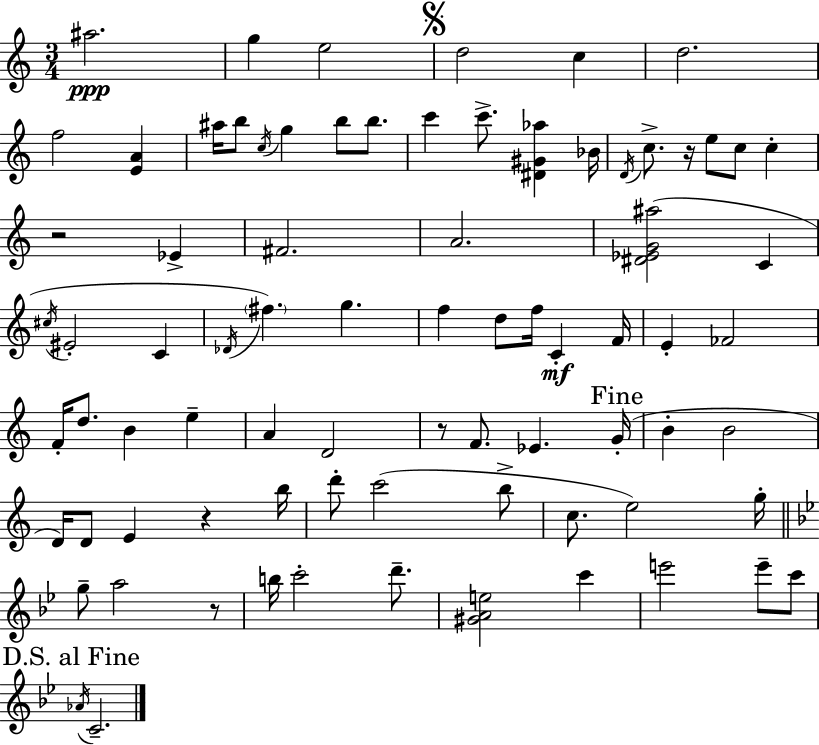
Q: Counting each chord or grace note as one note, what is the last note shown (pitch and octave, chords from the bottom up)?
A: C4